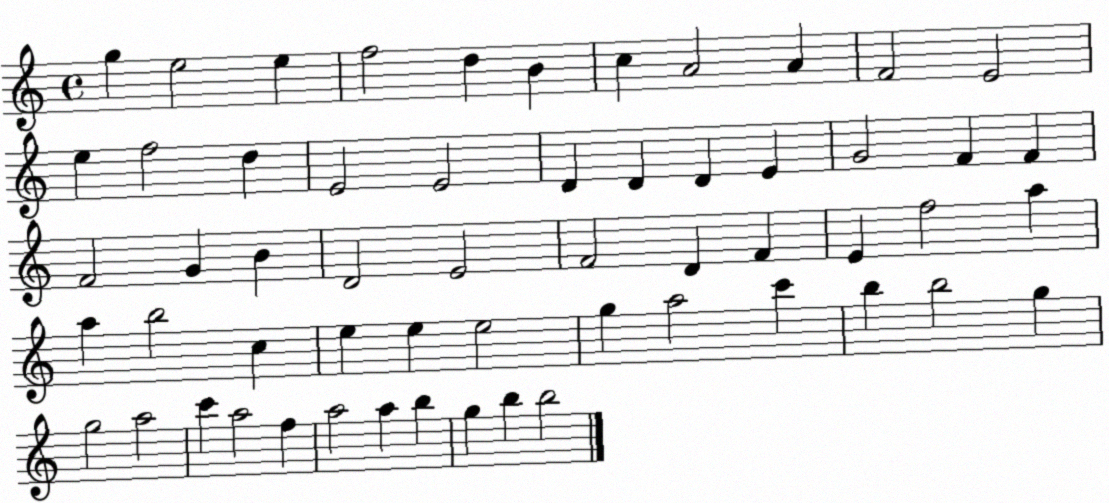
X:1
T:
M:C
L:1/8
K:C
g2 e4 e2 | f4 d2 B2 | c2 A4 A2 | F4 E4 |
e2 f4 d2 | E4 E4 | D2 D2 D2 E2 | G4 F2 F2 |
F4 G2 B2 | D4 E4 | F4 D2 F2 | E2 f4 a2 |
a2 b4 c2 | e2 e2 e4 | g2 a4 c'2 | b2 b4 g2 |
g4 a4 | c'2 a4 f2 | a4 a2 b2 | g2 b2 b4 |]